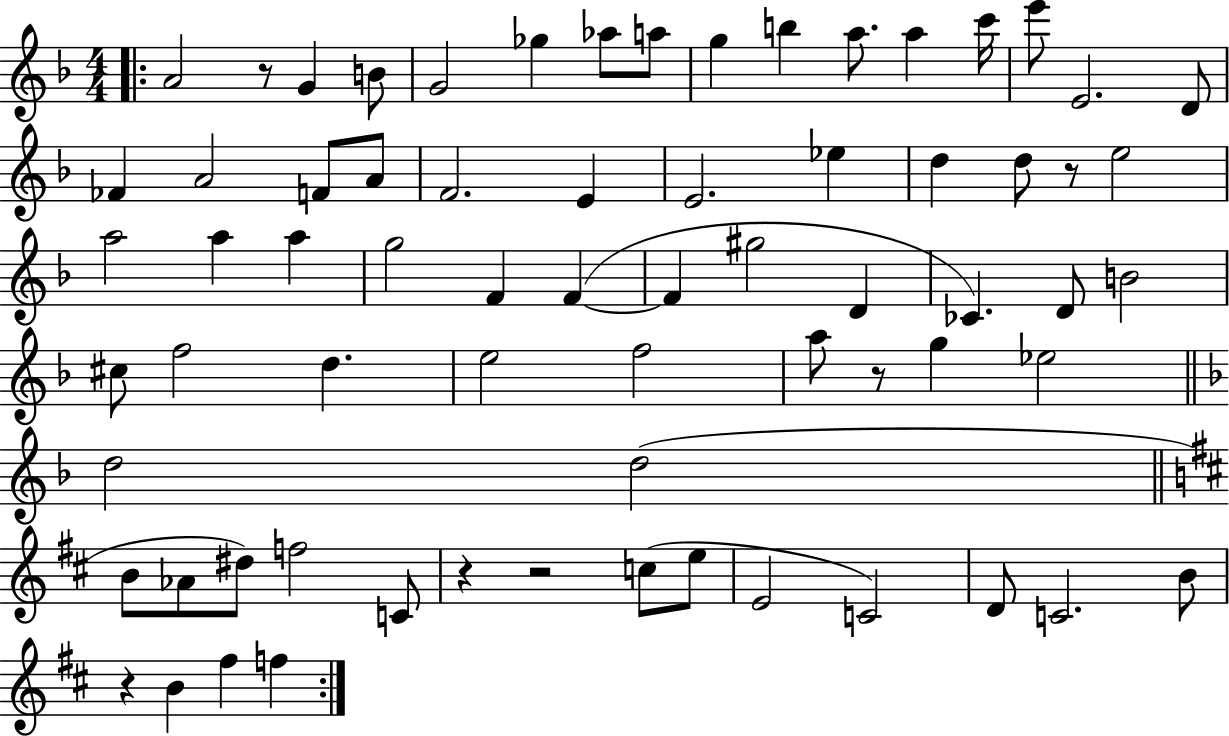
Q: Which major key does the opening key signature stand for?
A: F major